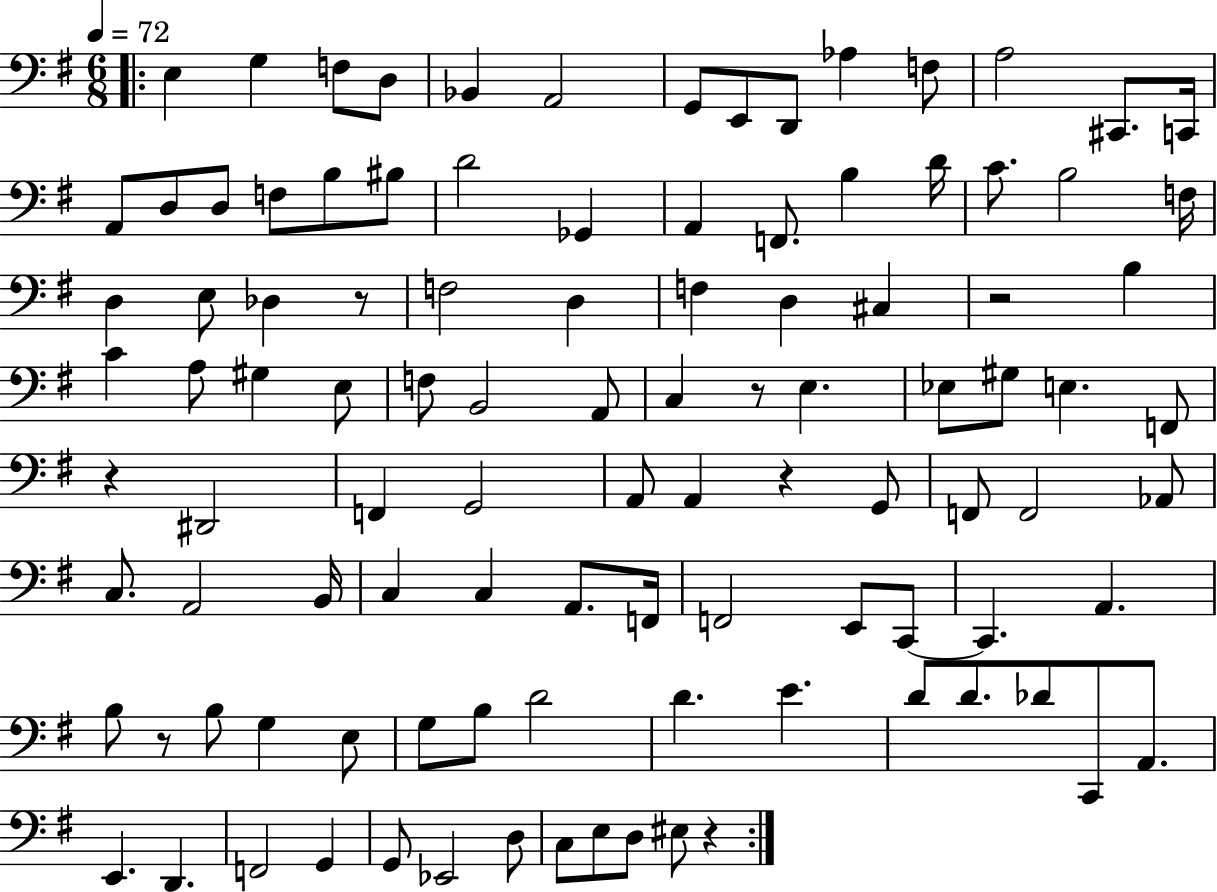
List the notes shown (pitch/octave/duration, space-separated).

E3/q G3/q F3/e D3/e Bb2/q A2/h G2/e E2/e D2/e Ab3/q F3/e A3/h C#2/e. C2/s A2/e D3/e D3/e F3/e B3/e B#3/e D4/h Gb2/q A2/q F2/e. B3/q D4/s C4/e. B3/h F3/s D3/q E3/e Db3/q R/e F3/h D3/q F3/q D3/q C#3/q R/h B3/q C4/q A3/e G#3/q E3/e F3/e B2/h A2/e C3/q R/e E3/q. Eb3/e G#3/e E3/q. F2/e R/q D#2/h F2/q G2/h A2/e A2/q R/q G2/e F2/e F2/h Ab2/e C3/e. A2/h B2/s C3/q C3/q A2/e. F2/s F2/h E2/e C2/e C2/q. A2/q. B3/e R/e B3/e G3/q E3/e G3/e B3/e D4/h D4/q. E4/q. D4/e D4/e. Db4/e C2/e A2/e. E2/q. D2/q. F2/h G2/q G2/e Eb2/h D3/e C3/e E3/e D3/e E#3/e R/q